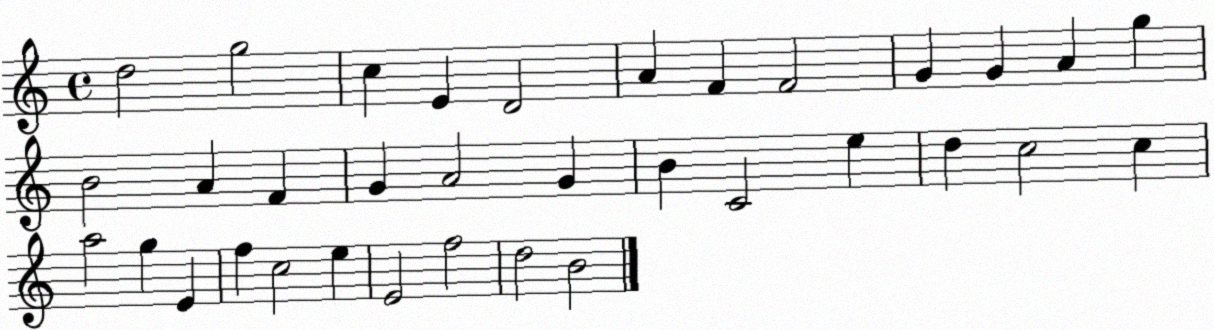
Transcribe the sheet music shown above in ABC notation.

X:1
T:
M:C
L:1/8
K:C
d4 g4 | c2 E2 D4 | A2 F2 F4 | G2 G2 A2 g2 |
B4 A2 F2 | G2 A4 G2 | B2 C4 e2 | d2 c4 c2 |
a4 g2 E2 | f2 c4 e2 | E4 f4 | d4 B4 |]